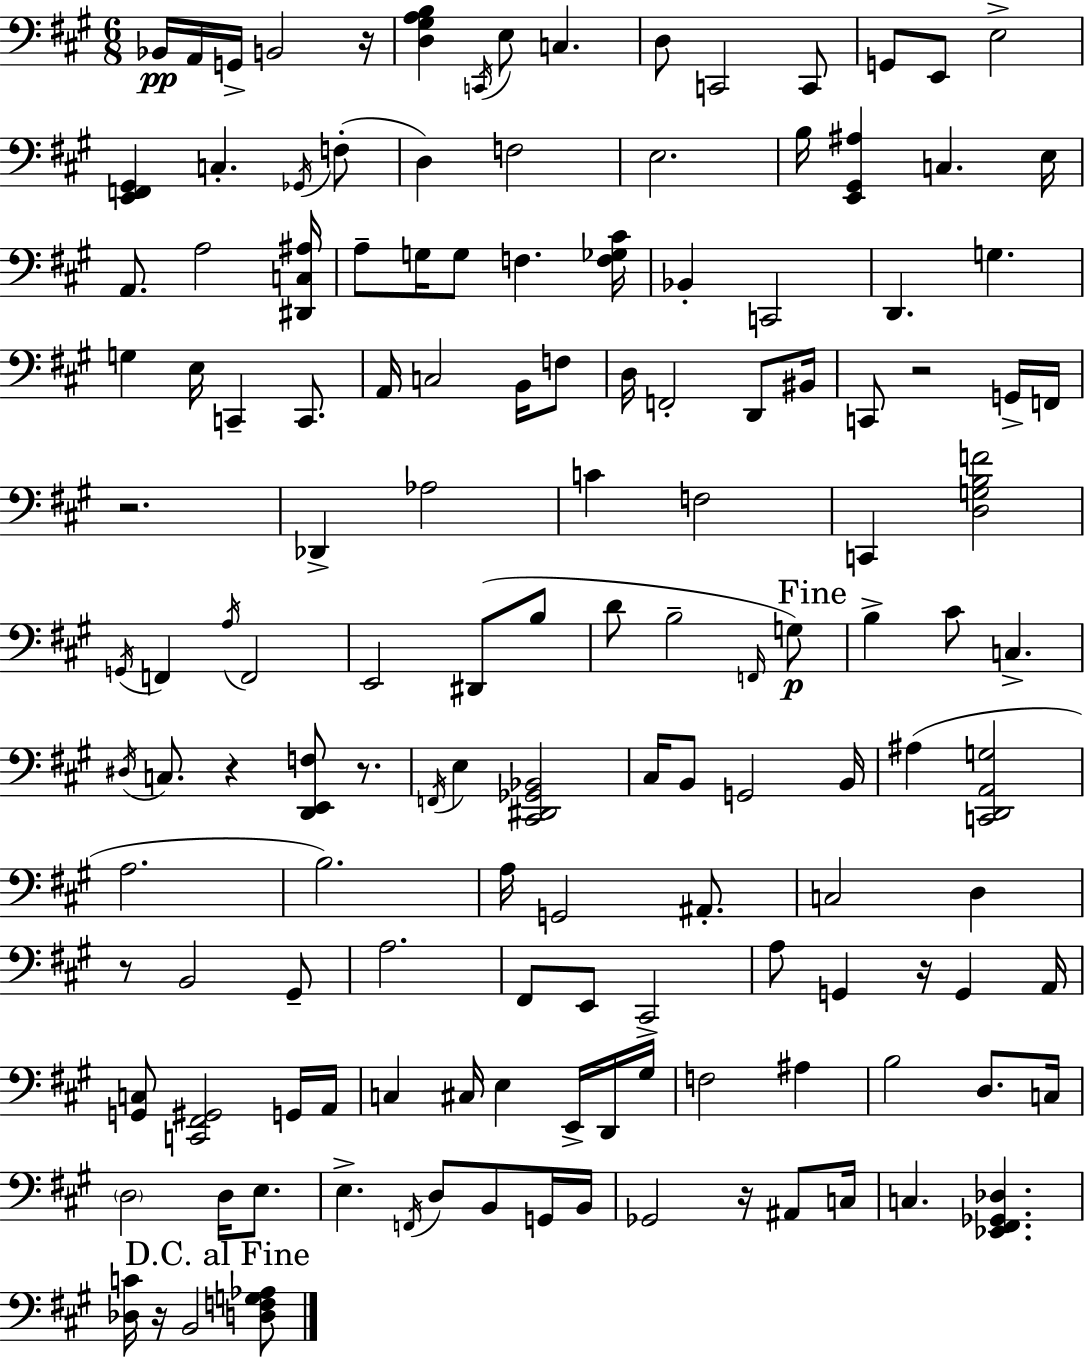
Bb2/s A2/s G2/s B2/h R/s [D3,G#3,A3,B3]/q {C2/s} E3/e C3/q. D3/e C2/h C2/e G2/e E2/e E3/h [E2,F2,G#2]/q C3/q. {Gb2/s} F3/e D3/q F3/h E3/h. B3/s [E2,G#2,A#3]/q C3/q. E3/s A2/e. A3/h [D#2,C3,A#3]/s A3/e G3/s G3/e F3/q. [F3,Gb3,C#4]/s Bb2/q C2/h D2/q. G3/q. G3/q E3/s C2/q C2/e. A2/s C3/h B2/s F3/e D3/s F2/h D2/e B#2/s C2/e R/h G2/s F2/s R/h. Db2/q Ab3/h C4/q F3/h C2/q [D3,G3,B3,F4]/h {G2/s} F2/q {A3/s} F2/h E2/h D#2/e B3/e D4/e B3/h {F2/s} G3/e B3/q C#4/e C3/q. {D#3/s} C3/e. R/q [D2,E2,F3]/e R/e. {F2/s} E3/q [C#2,D#2,Gb2,Bb2]/h C#3/s B2/e G2/h B2/s A#3/q [C2,D2,A2,G3]/h A3/h. B3/h. A3/s G2/h A#2/e. C3/h D3/q R/e B2/h G#2/e A3/h. F#2/e E2/e C#2/h A3/e G2/q R/s G2/q A2/s [G2,C3]/e [C2,F#2,G#2]/h G2/s A2/s C3/q C#3/s E3/q E2/s D2/s G#3/s F3/h A#3/q B3/h D3/e. C3/s D3/h D3/s E3/e. E3/q. {F2/s} D3/e B2/e G2/s B2/s Gb2/h R/s A#2/e C3/s C3/q. [Eb2,F#2,Gb2,Db3]/q. [Db3,C4]/s R/s B2/h [D3,F3,G3,Ab3]/e